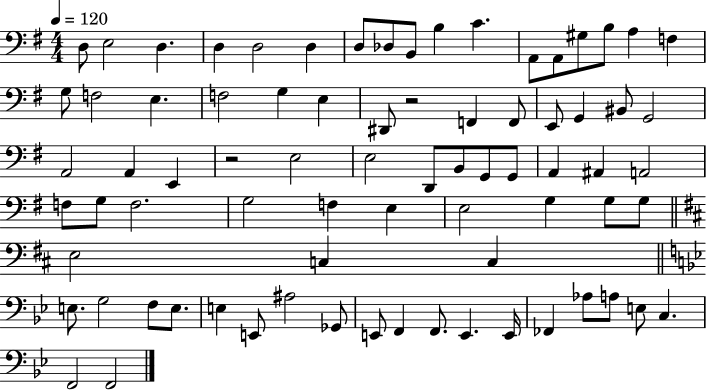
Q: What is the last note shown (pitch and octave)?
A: F2